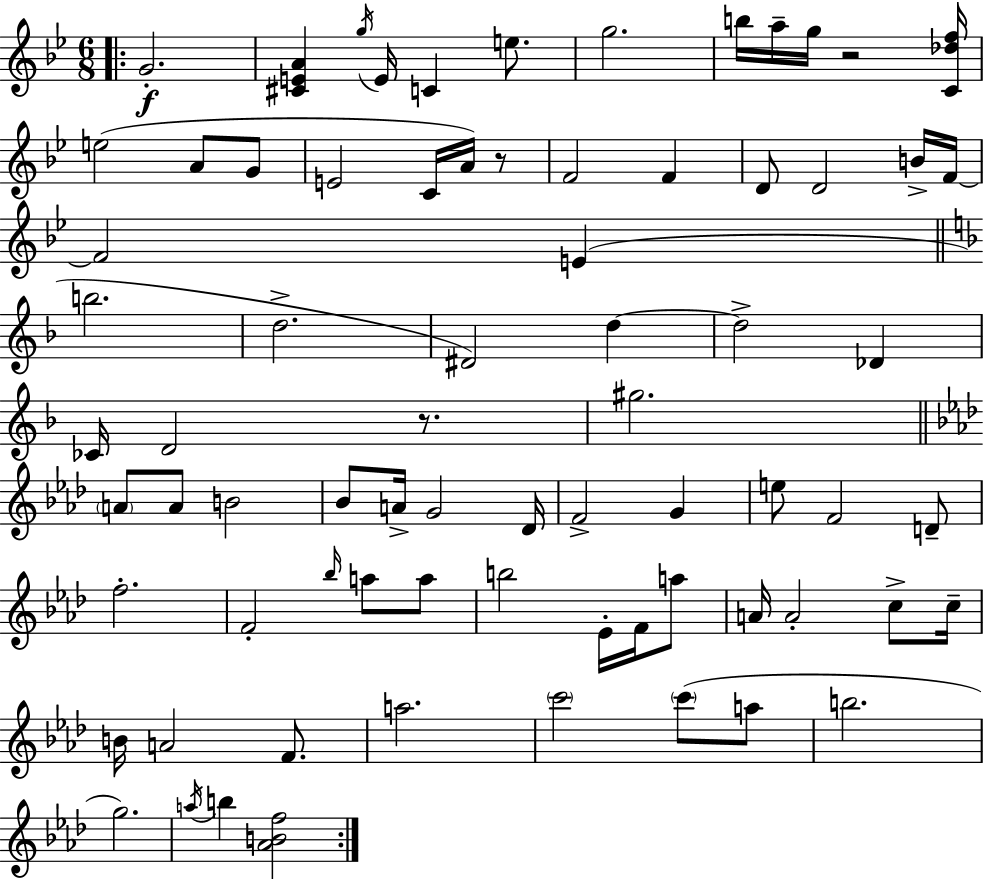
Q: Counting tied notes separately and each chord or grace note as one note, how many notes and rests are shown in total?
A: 74